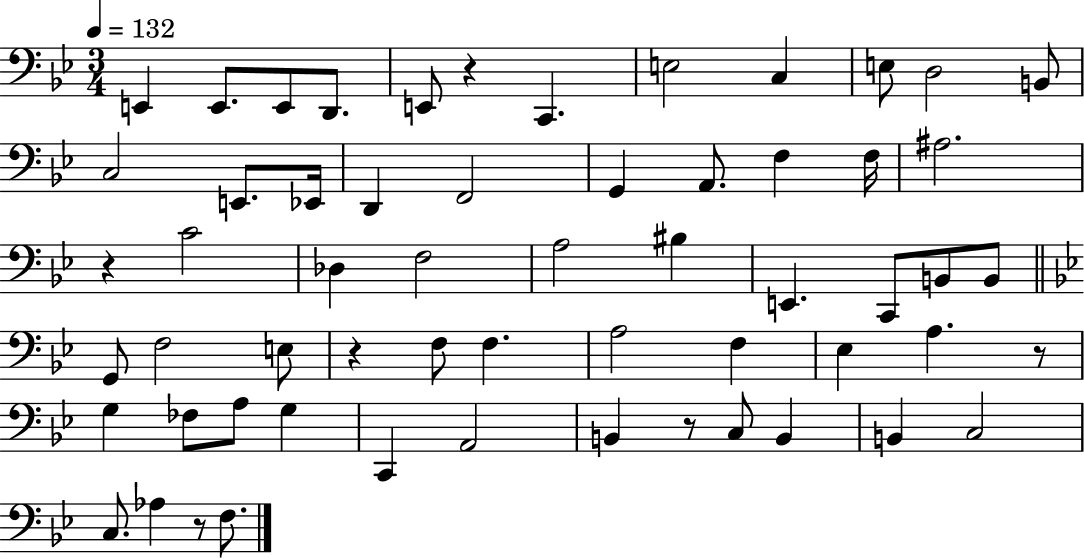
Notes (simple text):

E2/q E2/e. E2/e D2/e. E2/e R/q C2/q. E3/h C3/q E3/e D3/h B2/e C3/h E2/e. Eb2/s D2/q F2/h G2/q A2/e. F3/q F3/s A#3/h. R/q C4/h Db3/q F3/h A3/h B#3/q E2/q. C2/e B2/e B2/e G2/e F3/h E3/e R/q F3/e F3/q. A3/h F3/q Eb3/q A3/q. R/e G3/q Fb3/e A3/e G3/q C2/q A2/h B2/q R/e C3/e B2/q B2/q C3/h C3/e. Ab3/q R/e F3/e.